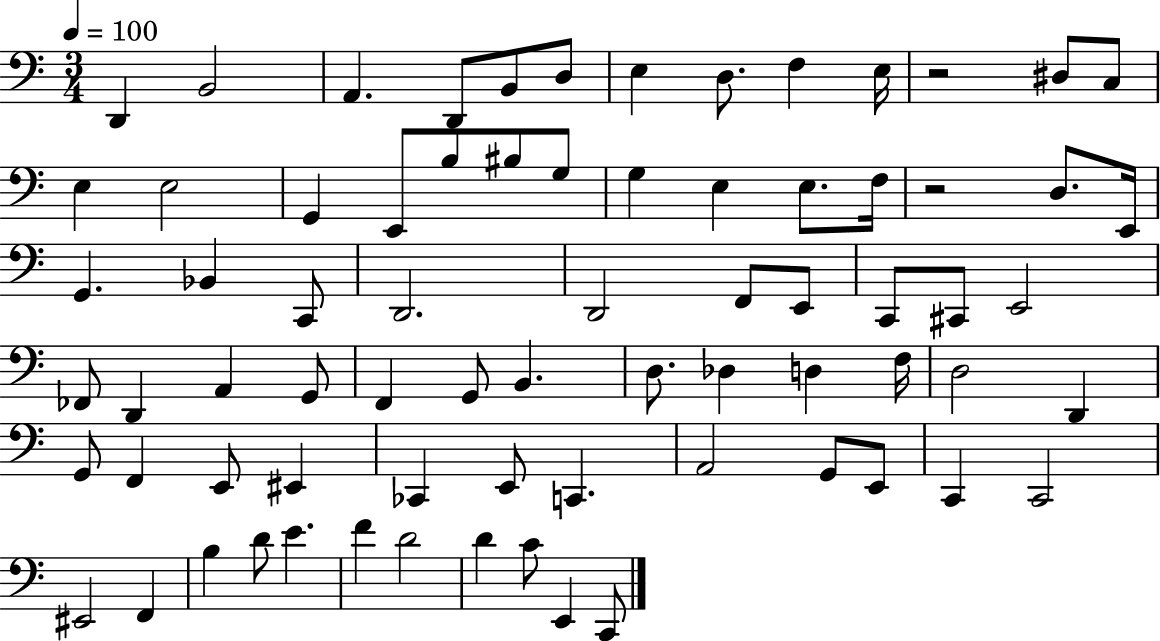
X:1
T:
M:3/4
L:1/8
Q:1/4=100
K:C clef=bass
D,,2 B,,4 | A,,3 D,, B,, D, | E,2 D,3/2 F,2 E,/2 | z4 ^D, C, |
E,2 E,4 | G,,2 E,, B, ^B, G, | G,2 E,2 E,3/2 F,/2 | z4 D,3/2 E,,/2 |
G,,3 _B,,2 C,, | D,,6 | D,,4 F,, E,, | C,, ^C,, E,,4 |
_F,, D,,2 A,,2 G,, | F,,2 G,, B,,3 | D,3/2 _D,2 =D,2 F,/2 | D,4 D,,2 |
G,, F,,2 E,, ^E,,2 | _C,,2 E,, =C,,3 | A,,4 G,, E,, | C,,2 C,,4 |
^E,,4 F,,2 | B,2 D E3 | F2 D4 | D2 C E,,2 C,, |]